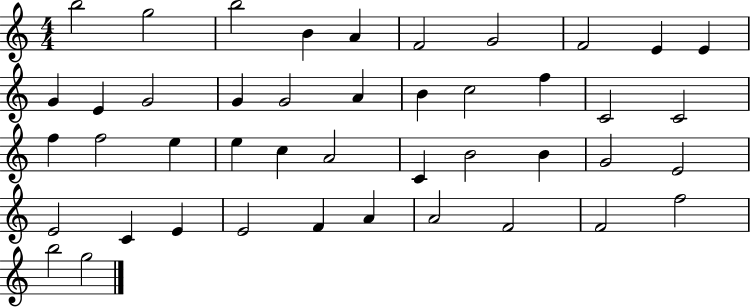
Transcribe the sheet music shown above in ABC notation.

X:1
T:
M:4/4
L:1/8
K:C
b4 g4 | b4 B2 A2 | F4 G4 | F4 E2 E2 |
G2 E2 G4 | G2 G4 A2 | B2 c4 f2 | C4 C4 |
f2 f4 e2 | e2 c2 A4 | C2 B4 B2 | G4 E4 |
E4 C2 E2 | E4 F2 A2 | A4 F4 | F4 f4 |
b4 g4 |]